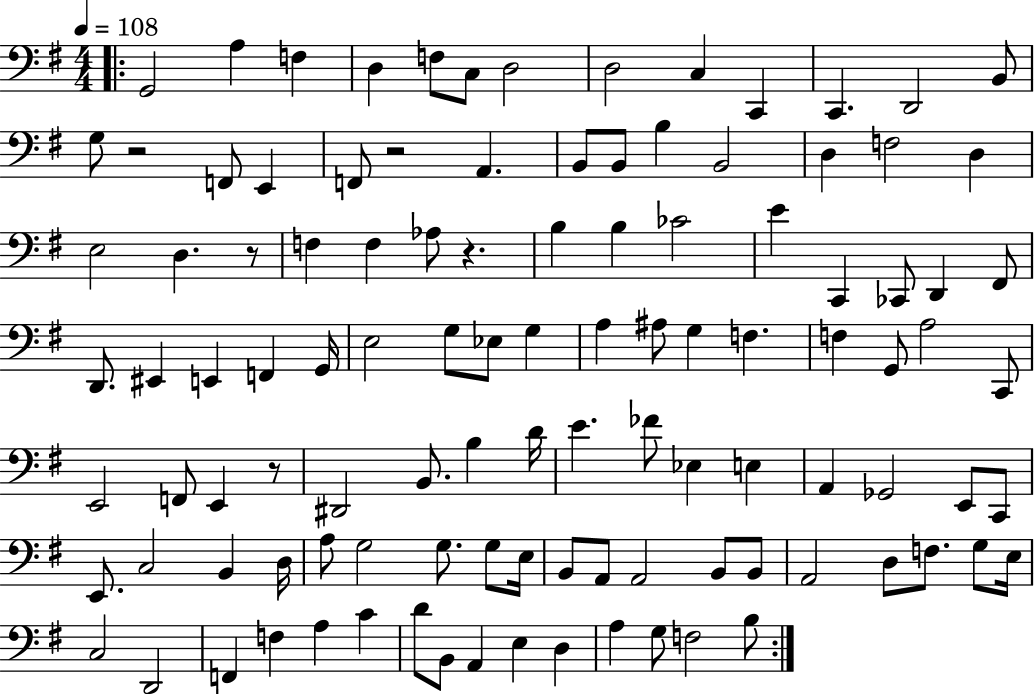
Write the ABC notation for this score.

X:1
T:
M:4/4
L:1/8
Q:1/4=108
K:G clef=bass
|: G,,4 A,2 =F,2 | D,2 =F, C, D,4 | D,4 C,2 C,,2 | C,,3 D,,4 B,, |
G, z4 =F,, E,,2 | =F,, z4 A,,3 | B,, B,, B,2 B,,4 | D,2 =F,4 D,2 |
E,4 D,3 z | =F,2 =F,2 _A, z3 | B,2 B,2 _C4 | E2 C,,2 _C,, D,,2 F,, |
D,,3/2 ^E,,2 =E,,2 =F,,2 G,,/2 | E,4 G, _E, G,2 | A,2 ^A, G,2 =F,3 | =F,2 G,, A,4 C,, |
E,,4 =F,, E,,2 z | ^D,,4 B,,3/2 B,2 =D/2 | E3 _F _E,2 =E,2 | A,,2 _G,,4 E,, C,, |
E,,3/2 C,4 B,,2 D,/2 | A, G,4 G,3/2 G, E,/2 | B,, A,, A,,4 B,, B,, | A,,4 D, =F,3/2 G, E,/2 |
C,4 D,,4 | =F,,2 =F,2 A,2 C2 | D B,, A,,2 E,2 D,2 | A,2 G, =F,4 B, :|